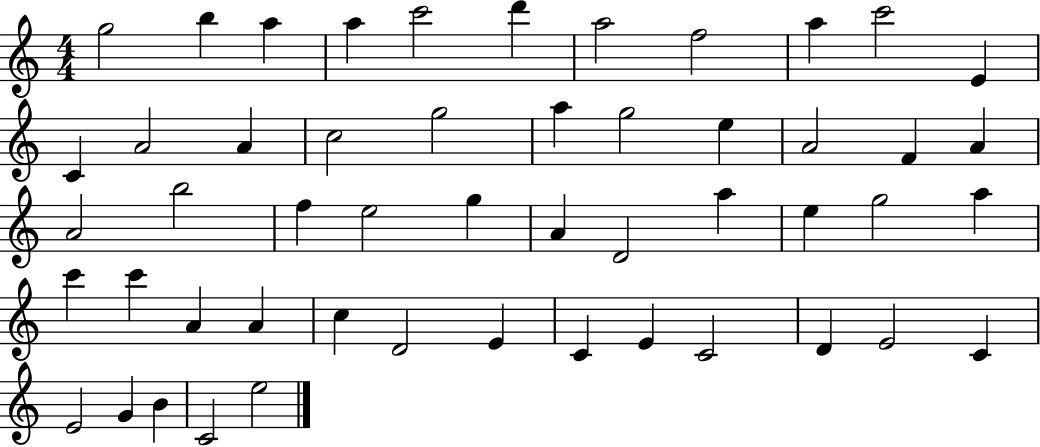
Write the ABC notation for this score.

X:1
T:
M:4/4
L:1/8
K:C
g4 b2 a2 | a2 c'4 d'2 | a4 f4 | a2 c'4 E2 |
C2 A4 A2 | c4 g4 | a2 g4 e2 | A4 F2 A2 |
A4 b4 | f2 e4 g2 | A2 D4 a2 | e2 g4 a2 |
c'2 c'2 A2 A2 | c2 D4 E2 | C2 E2 C4 | D2 E4 C2 |
E4 G2 B2 | C4 e4 |]